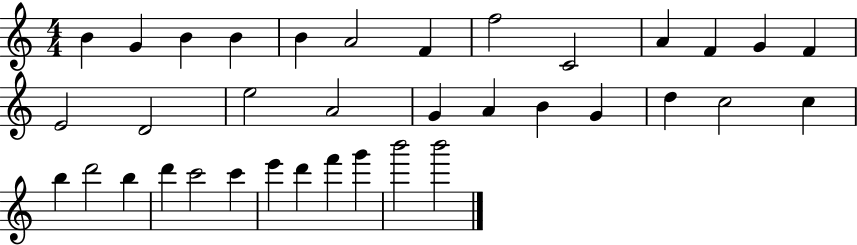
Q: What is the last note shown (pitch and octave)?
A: B6